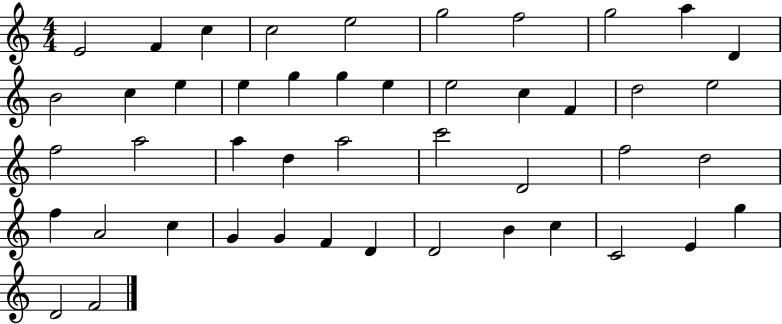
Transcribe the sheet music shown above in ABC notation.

X:1
T:
M:4/4
L:1/8
K:C
E4 F2 c2 | c4 e4 | g4 f4 | g4 a2 D2 |
B4 c2 e2 | e2 g2 g2 e2 | e4 c2 F2 | d4 e4 |
f4 a4 | a2 d2 a4 | c'4 D4 | f4 d4 |
f2 A4 c2 | G2 G2 F2 D2 | D4 B2 c2 | C4 E2 g2 |
D4 F4 |]